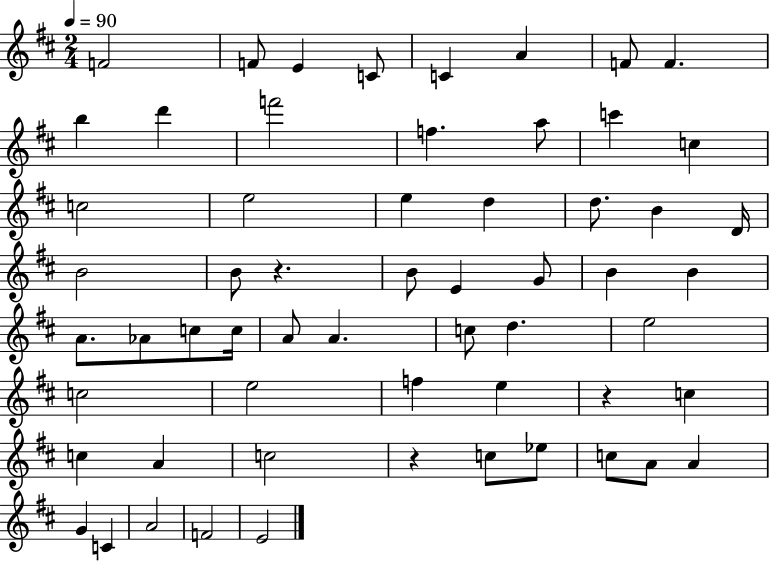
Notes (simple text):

F4/h F4/e E4/q C4/e C4/q A4/q F4/e F4/q. B5/q D6/q F6/h F5/q. A5/e C6/q C5/q C5/h E5/h E5/q D5/q D5/e. B4/q D4/s B4/h B4/e R/q. B4/e E4/q G4/e B4/q B4/q A4/e. Ab4/e C5/e C5/s A4/e A4/q. C5/e D5/q. E5/h C5/h E5/h F5/q E5/q R/q C5/q C5/q A4/q C5/h R/q C5/e Eb5/e C5/e A4/e A4/q G4/q C4/q A4/h F4/h E4/h